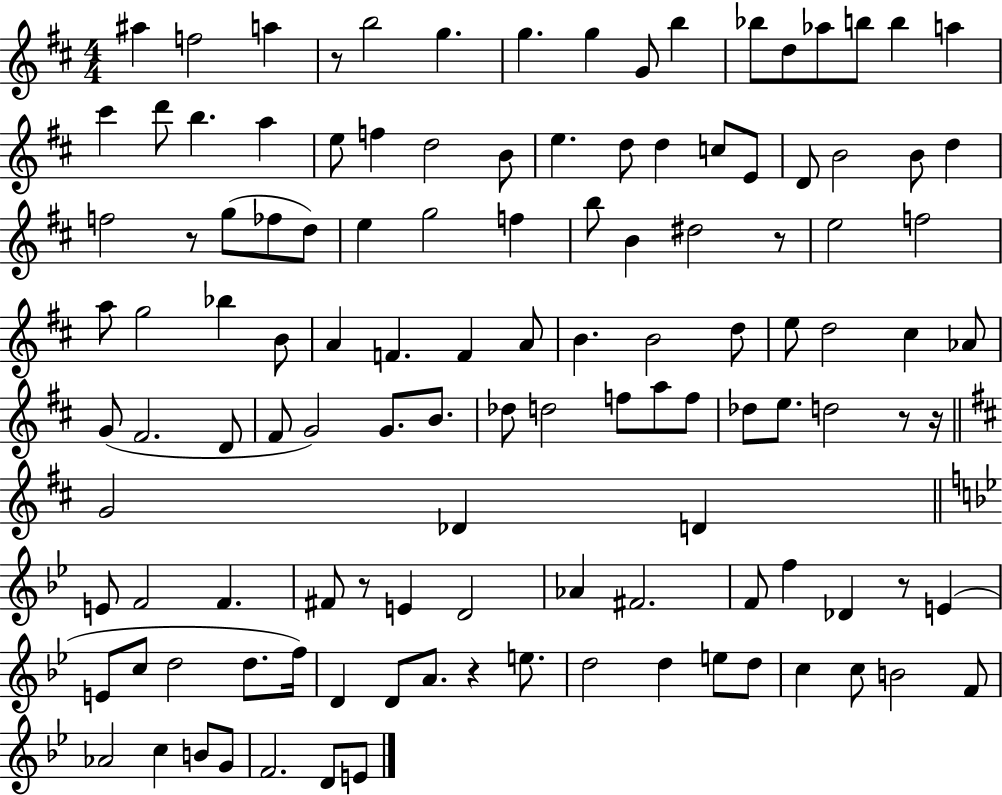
{
  \clef treble
  \numericTimeSignature
  \time 4/4
  \key d \major
  ais''4 f''2 a''4 | r8 b''2 g''4. | g''4. g''4 g'8 b''4 | bes''8 d''8 aes''8 b''8 b''4 a''4 | \break cis'''4 d'''8 b''4. a''4 | e''8 f''4 d''2 b'8 | e''4. d''8 d''4 c''8 e'8 | d'8 b'2 b'8 d''4 | \break f''2 r8 g''8( fes''8 d''8) | e''4 g''2 f''4 | b''8 b'4 dis''2 r8 | e''2 f''2 | \break a''8 g''2 bes''4 b'8 | a'4 f'4. f'4 a'8 | b'4. b'2 d''8 | e''8 d''2 cis''4 aes'8 | \break g'8( fis'2. d'8 | fis'8 g'2) g'8. b'8. | des''8 d''2 f''8 a''8 f''8 | des''8 e''8. d''2 r8 r16 | \break \bar "||" \break \key d \major g'2 des'4 d'4 | \bar "||" \break \key g \minor e'8 f'2 f'4. | fis'8 r8 e'4 d'2 | aes'4 fis'2. | f'8 f''4 des'4 r8 e'4( | \break e'8 c''8 d''2 d''8. f''16) | d'4 d'8 a'8. r4 e''8. | d''2 d''4 e''8 d''8 | c''4 c''8 b'2 f'8 | \break aes'2 c''4 b'8 g'8 | f'2. d'8 e'8 | \bar "|."
}